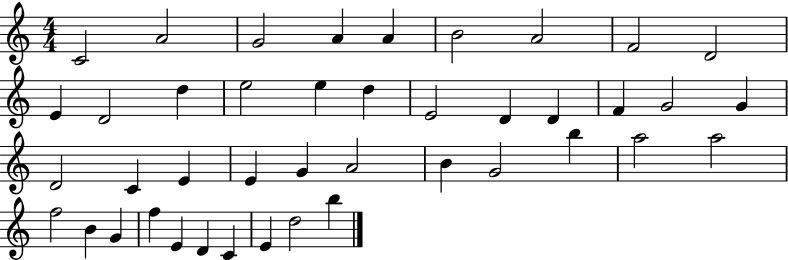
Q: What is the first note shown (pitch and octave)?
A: C4